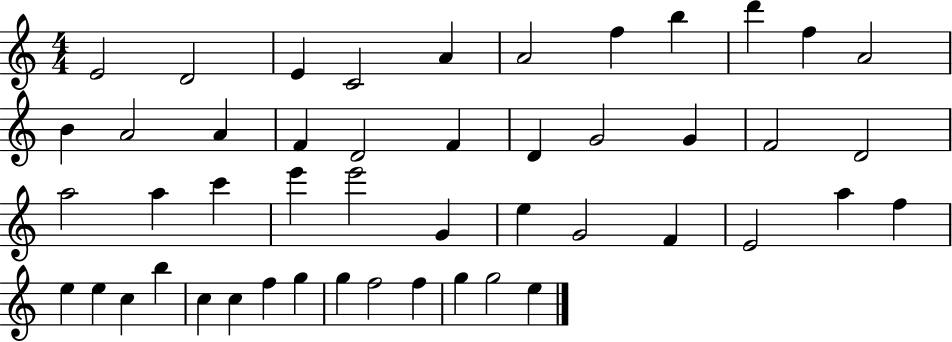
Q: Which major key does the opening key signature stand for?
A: C major